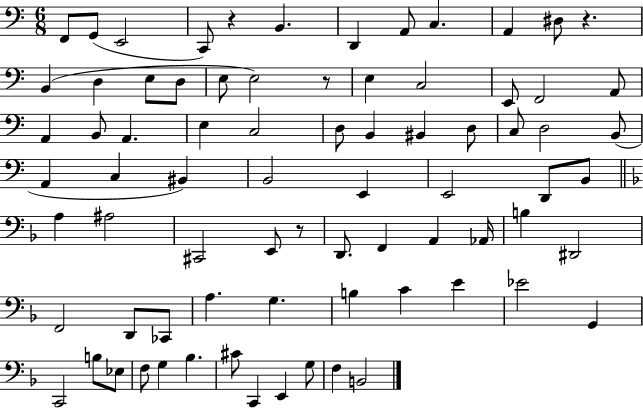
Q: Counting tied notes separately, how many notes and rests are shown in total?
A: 77